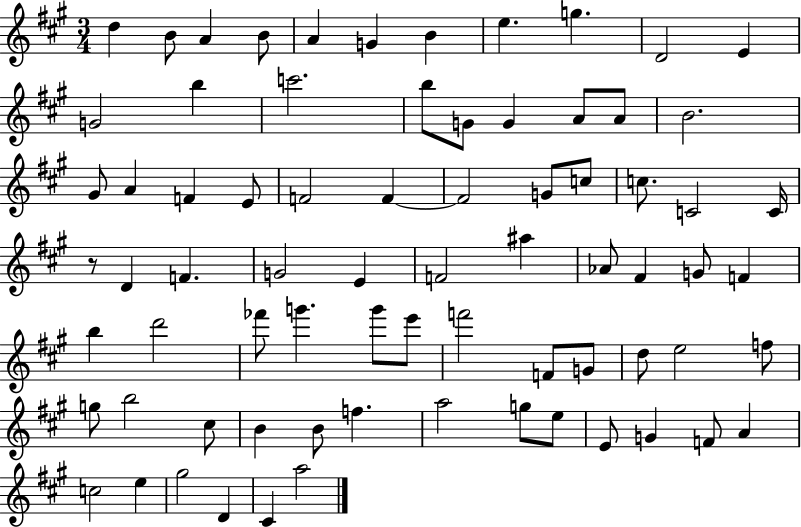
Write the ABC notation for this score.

X:1
T:
M:3/4
L:1/8
K:A
d2 B A2 B | A2 =G2 B2 | e3 =g3 | D4 E2 |
=G4 b2 | =c'6 | b =G =G2 A A | B6 |
G A2 =F2 E | =F4 =F2- | =F4 =G =c | =c3/2 =C4 =C/2 |
z D2 =F3 | =G4 E2 | =F4 ^a2 | _A F2 =G =F2 |
b2 d'4 | _f' =g'3 =g' e' | =f'4 =F =G | d e4 =f |
=g b4 c | B2 B =f3 | a4 =g e | E =G2 =F A2 |
=c4 e2 | g4 D2 | C2 a4 |]